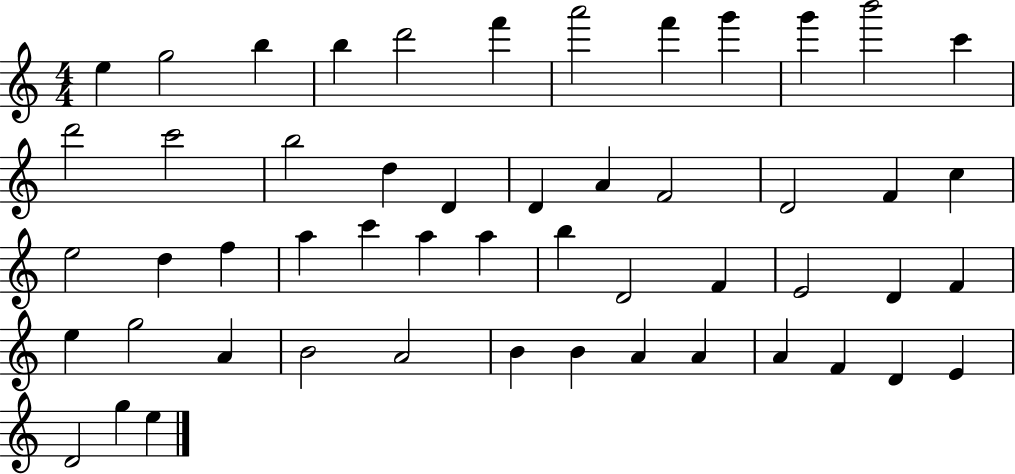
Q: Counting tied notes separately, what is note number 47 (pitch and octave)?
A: F4